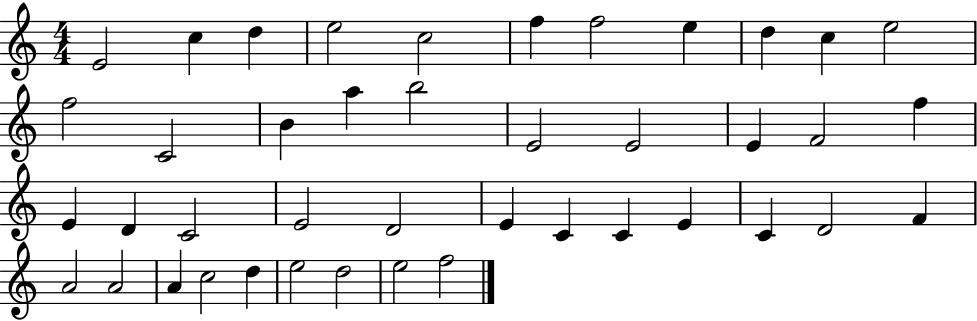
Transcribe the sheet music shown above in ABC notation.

X:1
T:
M:4/4
L:1/8
K:C
E4 c2 d2 | e4 c4 | f2 f4 e2 | d2 c2 e4 |
f4 C4 | B2 a2 b4 | E4 E4 | E2 F4 f2 |
E2 D2 C4 | E4 D4 | E2 C2 C2 E2 | C2 D4 F2 |
A4 A4 | A2 c4 d2 | e4 d4 | e4 f4 |]